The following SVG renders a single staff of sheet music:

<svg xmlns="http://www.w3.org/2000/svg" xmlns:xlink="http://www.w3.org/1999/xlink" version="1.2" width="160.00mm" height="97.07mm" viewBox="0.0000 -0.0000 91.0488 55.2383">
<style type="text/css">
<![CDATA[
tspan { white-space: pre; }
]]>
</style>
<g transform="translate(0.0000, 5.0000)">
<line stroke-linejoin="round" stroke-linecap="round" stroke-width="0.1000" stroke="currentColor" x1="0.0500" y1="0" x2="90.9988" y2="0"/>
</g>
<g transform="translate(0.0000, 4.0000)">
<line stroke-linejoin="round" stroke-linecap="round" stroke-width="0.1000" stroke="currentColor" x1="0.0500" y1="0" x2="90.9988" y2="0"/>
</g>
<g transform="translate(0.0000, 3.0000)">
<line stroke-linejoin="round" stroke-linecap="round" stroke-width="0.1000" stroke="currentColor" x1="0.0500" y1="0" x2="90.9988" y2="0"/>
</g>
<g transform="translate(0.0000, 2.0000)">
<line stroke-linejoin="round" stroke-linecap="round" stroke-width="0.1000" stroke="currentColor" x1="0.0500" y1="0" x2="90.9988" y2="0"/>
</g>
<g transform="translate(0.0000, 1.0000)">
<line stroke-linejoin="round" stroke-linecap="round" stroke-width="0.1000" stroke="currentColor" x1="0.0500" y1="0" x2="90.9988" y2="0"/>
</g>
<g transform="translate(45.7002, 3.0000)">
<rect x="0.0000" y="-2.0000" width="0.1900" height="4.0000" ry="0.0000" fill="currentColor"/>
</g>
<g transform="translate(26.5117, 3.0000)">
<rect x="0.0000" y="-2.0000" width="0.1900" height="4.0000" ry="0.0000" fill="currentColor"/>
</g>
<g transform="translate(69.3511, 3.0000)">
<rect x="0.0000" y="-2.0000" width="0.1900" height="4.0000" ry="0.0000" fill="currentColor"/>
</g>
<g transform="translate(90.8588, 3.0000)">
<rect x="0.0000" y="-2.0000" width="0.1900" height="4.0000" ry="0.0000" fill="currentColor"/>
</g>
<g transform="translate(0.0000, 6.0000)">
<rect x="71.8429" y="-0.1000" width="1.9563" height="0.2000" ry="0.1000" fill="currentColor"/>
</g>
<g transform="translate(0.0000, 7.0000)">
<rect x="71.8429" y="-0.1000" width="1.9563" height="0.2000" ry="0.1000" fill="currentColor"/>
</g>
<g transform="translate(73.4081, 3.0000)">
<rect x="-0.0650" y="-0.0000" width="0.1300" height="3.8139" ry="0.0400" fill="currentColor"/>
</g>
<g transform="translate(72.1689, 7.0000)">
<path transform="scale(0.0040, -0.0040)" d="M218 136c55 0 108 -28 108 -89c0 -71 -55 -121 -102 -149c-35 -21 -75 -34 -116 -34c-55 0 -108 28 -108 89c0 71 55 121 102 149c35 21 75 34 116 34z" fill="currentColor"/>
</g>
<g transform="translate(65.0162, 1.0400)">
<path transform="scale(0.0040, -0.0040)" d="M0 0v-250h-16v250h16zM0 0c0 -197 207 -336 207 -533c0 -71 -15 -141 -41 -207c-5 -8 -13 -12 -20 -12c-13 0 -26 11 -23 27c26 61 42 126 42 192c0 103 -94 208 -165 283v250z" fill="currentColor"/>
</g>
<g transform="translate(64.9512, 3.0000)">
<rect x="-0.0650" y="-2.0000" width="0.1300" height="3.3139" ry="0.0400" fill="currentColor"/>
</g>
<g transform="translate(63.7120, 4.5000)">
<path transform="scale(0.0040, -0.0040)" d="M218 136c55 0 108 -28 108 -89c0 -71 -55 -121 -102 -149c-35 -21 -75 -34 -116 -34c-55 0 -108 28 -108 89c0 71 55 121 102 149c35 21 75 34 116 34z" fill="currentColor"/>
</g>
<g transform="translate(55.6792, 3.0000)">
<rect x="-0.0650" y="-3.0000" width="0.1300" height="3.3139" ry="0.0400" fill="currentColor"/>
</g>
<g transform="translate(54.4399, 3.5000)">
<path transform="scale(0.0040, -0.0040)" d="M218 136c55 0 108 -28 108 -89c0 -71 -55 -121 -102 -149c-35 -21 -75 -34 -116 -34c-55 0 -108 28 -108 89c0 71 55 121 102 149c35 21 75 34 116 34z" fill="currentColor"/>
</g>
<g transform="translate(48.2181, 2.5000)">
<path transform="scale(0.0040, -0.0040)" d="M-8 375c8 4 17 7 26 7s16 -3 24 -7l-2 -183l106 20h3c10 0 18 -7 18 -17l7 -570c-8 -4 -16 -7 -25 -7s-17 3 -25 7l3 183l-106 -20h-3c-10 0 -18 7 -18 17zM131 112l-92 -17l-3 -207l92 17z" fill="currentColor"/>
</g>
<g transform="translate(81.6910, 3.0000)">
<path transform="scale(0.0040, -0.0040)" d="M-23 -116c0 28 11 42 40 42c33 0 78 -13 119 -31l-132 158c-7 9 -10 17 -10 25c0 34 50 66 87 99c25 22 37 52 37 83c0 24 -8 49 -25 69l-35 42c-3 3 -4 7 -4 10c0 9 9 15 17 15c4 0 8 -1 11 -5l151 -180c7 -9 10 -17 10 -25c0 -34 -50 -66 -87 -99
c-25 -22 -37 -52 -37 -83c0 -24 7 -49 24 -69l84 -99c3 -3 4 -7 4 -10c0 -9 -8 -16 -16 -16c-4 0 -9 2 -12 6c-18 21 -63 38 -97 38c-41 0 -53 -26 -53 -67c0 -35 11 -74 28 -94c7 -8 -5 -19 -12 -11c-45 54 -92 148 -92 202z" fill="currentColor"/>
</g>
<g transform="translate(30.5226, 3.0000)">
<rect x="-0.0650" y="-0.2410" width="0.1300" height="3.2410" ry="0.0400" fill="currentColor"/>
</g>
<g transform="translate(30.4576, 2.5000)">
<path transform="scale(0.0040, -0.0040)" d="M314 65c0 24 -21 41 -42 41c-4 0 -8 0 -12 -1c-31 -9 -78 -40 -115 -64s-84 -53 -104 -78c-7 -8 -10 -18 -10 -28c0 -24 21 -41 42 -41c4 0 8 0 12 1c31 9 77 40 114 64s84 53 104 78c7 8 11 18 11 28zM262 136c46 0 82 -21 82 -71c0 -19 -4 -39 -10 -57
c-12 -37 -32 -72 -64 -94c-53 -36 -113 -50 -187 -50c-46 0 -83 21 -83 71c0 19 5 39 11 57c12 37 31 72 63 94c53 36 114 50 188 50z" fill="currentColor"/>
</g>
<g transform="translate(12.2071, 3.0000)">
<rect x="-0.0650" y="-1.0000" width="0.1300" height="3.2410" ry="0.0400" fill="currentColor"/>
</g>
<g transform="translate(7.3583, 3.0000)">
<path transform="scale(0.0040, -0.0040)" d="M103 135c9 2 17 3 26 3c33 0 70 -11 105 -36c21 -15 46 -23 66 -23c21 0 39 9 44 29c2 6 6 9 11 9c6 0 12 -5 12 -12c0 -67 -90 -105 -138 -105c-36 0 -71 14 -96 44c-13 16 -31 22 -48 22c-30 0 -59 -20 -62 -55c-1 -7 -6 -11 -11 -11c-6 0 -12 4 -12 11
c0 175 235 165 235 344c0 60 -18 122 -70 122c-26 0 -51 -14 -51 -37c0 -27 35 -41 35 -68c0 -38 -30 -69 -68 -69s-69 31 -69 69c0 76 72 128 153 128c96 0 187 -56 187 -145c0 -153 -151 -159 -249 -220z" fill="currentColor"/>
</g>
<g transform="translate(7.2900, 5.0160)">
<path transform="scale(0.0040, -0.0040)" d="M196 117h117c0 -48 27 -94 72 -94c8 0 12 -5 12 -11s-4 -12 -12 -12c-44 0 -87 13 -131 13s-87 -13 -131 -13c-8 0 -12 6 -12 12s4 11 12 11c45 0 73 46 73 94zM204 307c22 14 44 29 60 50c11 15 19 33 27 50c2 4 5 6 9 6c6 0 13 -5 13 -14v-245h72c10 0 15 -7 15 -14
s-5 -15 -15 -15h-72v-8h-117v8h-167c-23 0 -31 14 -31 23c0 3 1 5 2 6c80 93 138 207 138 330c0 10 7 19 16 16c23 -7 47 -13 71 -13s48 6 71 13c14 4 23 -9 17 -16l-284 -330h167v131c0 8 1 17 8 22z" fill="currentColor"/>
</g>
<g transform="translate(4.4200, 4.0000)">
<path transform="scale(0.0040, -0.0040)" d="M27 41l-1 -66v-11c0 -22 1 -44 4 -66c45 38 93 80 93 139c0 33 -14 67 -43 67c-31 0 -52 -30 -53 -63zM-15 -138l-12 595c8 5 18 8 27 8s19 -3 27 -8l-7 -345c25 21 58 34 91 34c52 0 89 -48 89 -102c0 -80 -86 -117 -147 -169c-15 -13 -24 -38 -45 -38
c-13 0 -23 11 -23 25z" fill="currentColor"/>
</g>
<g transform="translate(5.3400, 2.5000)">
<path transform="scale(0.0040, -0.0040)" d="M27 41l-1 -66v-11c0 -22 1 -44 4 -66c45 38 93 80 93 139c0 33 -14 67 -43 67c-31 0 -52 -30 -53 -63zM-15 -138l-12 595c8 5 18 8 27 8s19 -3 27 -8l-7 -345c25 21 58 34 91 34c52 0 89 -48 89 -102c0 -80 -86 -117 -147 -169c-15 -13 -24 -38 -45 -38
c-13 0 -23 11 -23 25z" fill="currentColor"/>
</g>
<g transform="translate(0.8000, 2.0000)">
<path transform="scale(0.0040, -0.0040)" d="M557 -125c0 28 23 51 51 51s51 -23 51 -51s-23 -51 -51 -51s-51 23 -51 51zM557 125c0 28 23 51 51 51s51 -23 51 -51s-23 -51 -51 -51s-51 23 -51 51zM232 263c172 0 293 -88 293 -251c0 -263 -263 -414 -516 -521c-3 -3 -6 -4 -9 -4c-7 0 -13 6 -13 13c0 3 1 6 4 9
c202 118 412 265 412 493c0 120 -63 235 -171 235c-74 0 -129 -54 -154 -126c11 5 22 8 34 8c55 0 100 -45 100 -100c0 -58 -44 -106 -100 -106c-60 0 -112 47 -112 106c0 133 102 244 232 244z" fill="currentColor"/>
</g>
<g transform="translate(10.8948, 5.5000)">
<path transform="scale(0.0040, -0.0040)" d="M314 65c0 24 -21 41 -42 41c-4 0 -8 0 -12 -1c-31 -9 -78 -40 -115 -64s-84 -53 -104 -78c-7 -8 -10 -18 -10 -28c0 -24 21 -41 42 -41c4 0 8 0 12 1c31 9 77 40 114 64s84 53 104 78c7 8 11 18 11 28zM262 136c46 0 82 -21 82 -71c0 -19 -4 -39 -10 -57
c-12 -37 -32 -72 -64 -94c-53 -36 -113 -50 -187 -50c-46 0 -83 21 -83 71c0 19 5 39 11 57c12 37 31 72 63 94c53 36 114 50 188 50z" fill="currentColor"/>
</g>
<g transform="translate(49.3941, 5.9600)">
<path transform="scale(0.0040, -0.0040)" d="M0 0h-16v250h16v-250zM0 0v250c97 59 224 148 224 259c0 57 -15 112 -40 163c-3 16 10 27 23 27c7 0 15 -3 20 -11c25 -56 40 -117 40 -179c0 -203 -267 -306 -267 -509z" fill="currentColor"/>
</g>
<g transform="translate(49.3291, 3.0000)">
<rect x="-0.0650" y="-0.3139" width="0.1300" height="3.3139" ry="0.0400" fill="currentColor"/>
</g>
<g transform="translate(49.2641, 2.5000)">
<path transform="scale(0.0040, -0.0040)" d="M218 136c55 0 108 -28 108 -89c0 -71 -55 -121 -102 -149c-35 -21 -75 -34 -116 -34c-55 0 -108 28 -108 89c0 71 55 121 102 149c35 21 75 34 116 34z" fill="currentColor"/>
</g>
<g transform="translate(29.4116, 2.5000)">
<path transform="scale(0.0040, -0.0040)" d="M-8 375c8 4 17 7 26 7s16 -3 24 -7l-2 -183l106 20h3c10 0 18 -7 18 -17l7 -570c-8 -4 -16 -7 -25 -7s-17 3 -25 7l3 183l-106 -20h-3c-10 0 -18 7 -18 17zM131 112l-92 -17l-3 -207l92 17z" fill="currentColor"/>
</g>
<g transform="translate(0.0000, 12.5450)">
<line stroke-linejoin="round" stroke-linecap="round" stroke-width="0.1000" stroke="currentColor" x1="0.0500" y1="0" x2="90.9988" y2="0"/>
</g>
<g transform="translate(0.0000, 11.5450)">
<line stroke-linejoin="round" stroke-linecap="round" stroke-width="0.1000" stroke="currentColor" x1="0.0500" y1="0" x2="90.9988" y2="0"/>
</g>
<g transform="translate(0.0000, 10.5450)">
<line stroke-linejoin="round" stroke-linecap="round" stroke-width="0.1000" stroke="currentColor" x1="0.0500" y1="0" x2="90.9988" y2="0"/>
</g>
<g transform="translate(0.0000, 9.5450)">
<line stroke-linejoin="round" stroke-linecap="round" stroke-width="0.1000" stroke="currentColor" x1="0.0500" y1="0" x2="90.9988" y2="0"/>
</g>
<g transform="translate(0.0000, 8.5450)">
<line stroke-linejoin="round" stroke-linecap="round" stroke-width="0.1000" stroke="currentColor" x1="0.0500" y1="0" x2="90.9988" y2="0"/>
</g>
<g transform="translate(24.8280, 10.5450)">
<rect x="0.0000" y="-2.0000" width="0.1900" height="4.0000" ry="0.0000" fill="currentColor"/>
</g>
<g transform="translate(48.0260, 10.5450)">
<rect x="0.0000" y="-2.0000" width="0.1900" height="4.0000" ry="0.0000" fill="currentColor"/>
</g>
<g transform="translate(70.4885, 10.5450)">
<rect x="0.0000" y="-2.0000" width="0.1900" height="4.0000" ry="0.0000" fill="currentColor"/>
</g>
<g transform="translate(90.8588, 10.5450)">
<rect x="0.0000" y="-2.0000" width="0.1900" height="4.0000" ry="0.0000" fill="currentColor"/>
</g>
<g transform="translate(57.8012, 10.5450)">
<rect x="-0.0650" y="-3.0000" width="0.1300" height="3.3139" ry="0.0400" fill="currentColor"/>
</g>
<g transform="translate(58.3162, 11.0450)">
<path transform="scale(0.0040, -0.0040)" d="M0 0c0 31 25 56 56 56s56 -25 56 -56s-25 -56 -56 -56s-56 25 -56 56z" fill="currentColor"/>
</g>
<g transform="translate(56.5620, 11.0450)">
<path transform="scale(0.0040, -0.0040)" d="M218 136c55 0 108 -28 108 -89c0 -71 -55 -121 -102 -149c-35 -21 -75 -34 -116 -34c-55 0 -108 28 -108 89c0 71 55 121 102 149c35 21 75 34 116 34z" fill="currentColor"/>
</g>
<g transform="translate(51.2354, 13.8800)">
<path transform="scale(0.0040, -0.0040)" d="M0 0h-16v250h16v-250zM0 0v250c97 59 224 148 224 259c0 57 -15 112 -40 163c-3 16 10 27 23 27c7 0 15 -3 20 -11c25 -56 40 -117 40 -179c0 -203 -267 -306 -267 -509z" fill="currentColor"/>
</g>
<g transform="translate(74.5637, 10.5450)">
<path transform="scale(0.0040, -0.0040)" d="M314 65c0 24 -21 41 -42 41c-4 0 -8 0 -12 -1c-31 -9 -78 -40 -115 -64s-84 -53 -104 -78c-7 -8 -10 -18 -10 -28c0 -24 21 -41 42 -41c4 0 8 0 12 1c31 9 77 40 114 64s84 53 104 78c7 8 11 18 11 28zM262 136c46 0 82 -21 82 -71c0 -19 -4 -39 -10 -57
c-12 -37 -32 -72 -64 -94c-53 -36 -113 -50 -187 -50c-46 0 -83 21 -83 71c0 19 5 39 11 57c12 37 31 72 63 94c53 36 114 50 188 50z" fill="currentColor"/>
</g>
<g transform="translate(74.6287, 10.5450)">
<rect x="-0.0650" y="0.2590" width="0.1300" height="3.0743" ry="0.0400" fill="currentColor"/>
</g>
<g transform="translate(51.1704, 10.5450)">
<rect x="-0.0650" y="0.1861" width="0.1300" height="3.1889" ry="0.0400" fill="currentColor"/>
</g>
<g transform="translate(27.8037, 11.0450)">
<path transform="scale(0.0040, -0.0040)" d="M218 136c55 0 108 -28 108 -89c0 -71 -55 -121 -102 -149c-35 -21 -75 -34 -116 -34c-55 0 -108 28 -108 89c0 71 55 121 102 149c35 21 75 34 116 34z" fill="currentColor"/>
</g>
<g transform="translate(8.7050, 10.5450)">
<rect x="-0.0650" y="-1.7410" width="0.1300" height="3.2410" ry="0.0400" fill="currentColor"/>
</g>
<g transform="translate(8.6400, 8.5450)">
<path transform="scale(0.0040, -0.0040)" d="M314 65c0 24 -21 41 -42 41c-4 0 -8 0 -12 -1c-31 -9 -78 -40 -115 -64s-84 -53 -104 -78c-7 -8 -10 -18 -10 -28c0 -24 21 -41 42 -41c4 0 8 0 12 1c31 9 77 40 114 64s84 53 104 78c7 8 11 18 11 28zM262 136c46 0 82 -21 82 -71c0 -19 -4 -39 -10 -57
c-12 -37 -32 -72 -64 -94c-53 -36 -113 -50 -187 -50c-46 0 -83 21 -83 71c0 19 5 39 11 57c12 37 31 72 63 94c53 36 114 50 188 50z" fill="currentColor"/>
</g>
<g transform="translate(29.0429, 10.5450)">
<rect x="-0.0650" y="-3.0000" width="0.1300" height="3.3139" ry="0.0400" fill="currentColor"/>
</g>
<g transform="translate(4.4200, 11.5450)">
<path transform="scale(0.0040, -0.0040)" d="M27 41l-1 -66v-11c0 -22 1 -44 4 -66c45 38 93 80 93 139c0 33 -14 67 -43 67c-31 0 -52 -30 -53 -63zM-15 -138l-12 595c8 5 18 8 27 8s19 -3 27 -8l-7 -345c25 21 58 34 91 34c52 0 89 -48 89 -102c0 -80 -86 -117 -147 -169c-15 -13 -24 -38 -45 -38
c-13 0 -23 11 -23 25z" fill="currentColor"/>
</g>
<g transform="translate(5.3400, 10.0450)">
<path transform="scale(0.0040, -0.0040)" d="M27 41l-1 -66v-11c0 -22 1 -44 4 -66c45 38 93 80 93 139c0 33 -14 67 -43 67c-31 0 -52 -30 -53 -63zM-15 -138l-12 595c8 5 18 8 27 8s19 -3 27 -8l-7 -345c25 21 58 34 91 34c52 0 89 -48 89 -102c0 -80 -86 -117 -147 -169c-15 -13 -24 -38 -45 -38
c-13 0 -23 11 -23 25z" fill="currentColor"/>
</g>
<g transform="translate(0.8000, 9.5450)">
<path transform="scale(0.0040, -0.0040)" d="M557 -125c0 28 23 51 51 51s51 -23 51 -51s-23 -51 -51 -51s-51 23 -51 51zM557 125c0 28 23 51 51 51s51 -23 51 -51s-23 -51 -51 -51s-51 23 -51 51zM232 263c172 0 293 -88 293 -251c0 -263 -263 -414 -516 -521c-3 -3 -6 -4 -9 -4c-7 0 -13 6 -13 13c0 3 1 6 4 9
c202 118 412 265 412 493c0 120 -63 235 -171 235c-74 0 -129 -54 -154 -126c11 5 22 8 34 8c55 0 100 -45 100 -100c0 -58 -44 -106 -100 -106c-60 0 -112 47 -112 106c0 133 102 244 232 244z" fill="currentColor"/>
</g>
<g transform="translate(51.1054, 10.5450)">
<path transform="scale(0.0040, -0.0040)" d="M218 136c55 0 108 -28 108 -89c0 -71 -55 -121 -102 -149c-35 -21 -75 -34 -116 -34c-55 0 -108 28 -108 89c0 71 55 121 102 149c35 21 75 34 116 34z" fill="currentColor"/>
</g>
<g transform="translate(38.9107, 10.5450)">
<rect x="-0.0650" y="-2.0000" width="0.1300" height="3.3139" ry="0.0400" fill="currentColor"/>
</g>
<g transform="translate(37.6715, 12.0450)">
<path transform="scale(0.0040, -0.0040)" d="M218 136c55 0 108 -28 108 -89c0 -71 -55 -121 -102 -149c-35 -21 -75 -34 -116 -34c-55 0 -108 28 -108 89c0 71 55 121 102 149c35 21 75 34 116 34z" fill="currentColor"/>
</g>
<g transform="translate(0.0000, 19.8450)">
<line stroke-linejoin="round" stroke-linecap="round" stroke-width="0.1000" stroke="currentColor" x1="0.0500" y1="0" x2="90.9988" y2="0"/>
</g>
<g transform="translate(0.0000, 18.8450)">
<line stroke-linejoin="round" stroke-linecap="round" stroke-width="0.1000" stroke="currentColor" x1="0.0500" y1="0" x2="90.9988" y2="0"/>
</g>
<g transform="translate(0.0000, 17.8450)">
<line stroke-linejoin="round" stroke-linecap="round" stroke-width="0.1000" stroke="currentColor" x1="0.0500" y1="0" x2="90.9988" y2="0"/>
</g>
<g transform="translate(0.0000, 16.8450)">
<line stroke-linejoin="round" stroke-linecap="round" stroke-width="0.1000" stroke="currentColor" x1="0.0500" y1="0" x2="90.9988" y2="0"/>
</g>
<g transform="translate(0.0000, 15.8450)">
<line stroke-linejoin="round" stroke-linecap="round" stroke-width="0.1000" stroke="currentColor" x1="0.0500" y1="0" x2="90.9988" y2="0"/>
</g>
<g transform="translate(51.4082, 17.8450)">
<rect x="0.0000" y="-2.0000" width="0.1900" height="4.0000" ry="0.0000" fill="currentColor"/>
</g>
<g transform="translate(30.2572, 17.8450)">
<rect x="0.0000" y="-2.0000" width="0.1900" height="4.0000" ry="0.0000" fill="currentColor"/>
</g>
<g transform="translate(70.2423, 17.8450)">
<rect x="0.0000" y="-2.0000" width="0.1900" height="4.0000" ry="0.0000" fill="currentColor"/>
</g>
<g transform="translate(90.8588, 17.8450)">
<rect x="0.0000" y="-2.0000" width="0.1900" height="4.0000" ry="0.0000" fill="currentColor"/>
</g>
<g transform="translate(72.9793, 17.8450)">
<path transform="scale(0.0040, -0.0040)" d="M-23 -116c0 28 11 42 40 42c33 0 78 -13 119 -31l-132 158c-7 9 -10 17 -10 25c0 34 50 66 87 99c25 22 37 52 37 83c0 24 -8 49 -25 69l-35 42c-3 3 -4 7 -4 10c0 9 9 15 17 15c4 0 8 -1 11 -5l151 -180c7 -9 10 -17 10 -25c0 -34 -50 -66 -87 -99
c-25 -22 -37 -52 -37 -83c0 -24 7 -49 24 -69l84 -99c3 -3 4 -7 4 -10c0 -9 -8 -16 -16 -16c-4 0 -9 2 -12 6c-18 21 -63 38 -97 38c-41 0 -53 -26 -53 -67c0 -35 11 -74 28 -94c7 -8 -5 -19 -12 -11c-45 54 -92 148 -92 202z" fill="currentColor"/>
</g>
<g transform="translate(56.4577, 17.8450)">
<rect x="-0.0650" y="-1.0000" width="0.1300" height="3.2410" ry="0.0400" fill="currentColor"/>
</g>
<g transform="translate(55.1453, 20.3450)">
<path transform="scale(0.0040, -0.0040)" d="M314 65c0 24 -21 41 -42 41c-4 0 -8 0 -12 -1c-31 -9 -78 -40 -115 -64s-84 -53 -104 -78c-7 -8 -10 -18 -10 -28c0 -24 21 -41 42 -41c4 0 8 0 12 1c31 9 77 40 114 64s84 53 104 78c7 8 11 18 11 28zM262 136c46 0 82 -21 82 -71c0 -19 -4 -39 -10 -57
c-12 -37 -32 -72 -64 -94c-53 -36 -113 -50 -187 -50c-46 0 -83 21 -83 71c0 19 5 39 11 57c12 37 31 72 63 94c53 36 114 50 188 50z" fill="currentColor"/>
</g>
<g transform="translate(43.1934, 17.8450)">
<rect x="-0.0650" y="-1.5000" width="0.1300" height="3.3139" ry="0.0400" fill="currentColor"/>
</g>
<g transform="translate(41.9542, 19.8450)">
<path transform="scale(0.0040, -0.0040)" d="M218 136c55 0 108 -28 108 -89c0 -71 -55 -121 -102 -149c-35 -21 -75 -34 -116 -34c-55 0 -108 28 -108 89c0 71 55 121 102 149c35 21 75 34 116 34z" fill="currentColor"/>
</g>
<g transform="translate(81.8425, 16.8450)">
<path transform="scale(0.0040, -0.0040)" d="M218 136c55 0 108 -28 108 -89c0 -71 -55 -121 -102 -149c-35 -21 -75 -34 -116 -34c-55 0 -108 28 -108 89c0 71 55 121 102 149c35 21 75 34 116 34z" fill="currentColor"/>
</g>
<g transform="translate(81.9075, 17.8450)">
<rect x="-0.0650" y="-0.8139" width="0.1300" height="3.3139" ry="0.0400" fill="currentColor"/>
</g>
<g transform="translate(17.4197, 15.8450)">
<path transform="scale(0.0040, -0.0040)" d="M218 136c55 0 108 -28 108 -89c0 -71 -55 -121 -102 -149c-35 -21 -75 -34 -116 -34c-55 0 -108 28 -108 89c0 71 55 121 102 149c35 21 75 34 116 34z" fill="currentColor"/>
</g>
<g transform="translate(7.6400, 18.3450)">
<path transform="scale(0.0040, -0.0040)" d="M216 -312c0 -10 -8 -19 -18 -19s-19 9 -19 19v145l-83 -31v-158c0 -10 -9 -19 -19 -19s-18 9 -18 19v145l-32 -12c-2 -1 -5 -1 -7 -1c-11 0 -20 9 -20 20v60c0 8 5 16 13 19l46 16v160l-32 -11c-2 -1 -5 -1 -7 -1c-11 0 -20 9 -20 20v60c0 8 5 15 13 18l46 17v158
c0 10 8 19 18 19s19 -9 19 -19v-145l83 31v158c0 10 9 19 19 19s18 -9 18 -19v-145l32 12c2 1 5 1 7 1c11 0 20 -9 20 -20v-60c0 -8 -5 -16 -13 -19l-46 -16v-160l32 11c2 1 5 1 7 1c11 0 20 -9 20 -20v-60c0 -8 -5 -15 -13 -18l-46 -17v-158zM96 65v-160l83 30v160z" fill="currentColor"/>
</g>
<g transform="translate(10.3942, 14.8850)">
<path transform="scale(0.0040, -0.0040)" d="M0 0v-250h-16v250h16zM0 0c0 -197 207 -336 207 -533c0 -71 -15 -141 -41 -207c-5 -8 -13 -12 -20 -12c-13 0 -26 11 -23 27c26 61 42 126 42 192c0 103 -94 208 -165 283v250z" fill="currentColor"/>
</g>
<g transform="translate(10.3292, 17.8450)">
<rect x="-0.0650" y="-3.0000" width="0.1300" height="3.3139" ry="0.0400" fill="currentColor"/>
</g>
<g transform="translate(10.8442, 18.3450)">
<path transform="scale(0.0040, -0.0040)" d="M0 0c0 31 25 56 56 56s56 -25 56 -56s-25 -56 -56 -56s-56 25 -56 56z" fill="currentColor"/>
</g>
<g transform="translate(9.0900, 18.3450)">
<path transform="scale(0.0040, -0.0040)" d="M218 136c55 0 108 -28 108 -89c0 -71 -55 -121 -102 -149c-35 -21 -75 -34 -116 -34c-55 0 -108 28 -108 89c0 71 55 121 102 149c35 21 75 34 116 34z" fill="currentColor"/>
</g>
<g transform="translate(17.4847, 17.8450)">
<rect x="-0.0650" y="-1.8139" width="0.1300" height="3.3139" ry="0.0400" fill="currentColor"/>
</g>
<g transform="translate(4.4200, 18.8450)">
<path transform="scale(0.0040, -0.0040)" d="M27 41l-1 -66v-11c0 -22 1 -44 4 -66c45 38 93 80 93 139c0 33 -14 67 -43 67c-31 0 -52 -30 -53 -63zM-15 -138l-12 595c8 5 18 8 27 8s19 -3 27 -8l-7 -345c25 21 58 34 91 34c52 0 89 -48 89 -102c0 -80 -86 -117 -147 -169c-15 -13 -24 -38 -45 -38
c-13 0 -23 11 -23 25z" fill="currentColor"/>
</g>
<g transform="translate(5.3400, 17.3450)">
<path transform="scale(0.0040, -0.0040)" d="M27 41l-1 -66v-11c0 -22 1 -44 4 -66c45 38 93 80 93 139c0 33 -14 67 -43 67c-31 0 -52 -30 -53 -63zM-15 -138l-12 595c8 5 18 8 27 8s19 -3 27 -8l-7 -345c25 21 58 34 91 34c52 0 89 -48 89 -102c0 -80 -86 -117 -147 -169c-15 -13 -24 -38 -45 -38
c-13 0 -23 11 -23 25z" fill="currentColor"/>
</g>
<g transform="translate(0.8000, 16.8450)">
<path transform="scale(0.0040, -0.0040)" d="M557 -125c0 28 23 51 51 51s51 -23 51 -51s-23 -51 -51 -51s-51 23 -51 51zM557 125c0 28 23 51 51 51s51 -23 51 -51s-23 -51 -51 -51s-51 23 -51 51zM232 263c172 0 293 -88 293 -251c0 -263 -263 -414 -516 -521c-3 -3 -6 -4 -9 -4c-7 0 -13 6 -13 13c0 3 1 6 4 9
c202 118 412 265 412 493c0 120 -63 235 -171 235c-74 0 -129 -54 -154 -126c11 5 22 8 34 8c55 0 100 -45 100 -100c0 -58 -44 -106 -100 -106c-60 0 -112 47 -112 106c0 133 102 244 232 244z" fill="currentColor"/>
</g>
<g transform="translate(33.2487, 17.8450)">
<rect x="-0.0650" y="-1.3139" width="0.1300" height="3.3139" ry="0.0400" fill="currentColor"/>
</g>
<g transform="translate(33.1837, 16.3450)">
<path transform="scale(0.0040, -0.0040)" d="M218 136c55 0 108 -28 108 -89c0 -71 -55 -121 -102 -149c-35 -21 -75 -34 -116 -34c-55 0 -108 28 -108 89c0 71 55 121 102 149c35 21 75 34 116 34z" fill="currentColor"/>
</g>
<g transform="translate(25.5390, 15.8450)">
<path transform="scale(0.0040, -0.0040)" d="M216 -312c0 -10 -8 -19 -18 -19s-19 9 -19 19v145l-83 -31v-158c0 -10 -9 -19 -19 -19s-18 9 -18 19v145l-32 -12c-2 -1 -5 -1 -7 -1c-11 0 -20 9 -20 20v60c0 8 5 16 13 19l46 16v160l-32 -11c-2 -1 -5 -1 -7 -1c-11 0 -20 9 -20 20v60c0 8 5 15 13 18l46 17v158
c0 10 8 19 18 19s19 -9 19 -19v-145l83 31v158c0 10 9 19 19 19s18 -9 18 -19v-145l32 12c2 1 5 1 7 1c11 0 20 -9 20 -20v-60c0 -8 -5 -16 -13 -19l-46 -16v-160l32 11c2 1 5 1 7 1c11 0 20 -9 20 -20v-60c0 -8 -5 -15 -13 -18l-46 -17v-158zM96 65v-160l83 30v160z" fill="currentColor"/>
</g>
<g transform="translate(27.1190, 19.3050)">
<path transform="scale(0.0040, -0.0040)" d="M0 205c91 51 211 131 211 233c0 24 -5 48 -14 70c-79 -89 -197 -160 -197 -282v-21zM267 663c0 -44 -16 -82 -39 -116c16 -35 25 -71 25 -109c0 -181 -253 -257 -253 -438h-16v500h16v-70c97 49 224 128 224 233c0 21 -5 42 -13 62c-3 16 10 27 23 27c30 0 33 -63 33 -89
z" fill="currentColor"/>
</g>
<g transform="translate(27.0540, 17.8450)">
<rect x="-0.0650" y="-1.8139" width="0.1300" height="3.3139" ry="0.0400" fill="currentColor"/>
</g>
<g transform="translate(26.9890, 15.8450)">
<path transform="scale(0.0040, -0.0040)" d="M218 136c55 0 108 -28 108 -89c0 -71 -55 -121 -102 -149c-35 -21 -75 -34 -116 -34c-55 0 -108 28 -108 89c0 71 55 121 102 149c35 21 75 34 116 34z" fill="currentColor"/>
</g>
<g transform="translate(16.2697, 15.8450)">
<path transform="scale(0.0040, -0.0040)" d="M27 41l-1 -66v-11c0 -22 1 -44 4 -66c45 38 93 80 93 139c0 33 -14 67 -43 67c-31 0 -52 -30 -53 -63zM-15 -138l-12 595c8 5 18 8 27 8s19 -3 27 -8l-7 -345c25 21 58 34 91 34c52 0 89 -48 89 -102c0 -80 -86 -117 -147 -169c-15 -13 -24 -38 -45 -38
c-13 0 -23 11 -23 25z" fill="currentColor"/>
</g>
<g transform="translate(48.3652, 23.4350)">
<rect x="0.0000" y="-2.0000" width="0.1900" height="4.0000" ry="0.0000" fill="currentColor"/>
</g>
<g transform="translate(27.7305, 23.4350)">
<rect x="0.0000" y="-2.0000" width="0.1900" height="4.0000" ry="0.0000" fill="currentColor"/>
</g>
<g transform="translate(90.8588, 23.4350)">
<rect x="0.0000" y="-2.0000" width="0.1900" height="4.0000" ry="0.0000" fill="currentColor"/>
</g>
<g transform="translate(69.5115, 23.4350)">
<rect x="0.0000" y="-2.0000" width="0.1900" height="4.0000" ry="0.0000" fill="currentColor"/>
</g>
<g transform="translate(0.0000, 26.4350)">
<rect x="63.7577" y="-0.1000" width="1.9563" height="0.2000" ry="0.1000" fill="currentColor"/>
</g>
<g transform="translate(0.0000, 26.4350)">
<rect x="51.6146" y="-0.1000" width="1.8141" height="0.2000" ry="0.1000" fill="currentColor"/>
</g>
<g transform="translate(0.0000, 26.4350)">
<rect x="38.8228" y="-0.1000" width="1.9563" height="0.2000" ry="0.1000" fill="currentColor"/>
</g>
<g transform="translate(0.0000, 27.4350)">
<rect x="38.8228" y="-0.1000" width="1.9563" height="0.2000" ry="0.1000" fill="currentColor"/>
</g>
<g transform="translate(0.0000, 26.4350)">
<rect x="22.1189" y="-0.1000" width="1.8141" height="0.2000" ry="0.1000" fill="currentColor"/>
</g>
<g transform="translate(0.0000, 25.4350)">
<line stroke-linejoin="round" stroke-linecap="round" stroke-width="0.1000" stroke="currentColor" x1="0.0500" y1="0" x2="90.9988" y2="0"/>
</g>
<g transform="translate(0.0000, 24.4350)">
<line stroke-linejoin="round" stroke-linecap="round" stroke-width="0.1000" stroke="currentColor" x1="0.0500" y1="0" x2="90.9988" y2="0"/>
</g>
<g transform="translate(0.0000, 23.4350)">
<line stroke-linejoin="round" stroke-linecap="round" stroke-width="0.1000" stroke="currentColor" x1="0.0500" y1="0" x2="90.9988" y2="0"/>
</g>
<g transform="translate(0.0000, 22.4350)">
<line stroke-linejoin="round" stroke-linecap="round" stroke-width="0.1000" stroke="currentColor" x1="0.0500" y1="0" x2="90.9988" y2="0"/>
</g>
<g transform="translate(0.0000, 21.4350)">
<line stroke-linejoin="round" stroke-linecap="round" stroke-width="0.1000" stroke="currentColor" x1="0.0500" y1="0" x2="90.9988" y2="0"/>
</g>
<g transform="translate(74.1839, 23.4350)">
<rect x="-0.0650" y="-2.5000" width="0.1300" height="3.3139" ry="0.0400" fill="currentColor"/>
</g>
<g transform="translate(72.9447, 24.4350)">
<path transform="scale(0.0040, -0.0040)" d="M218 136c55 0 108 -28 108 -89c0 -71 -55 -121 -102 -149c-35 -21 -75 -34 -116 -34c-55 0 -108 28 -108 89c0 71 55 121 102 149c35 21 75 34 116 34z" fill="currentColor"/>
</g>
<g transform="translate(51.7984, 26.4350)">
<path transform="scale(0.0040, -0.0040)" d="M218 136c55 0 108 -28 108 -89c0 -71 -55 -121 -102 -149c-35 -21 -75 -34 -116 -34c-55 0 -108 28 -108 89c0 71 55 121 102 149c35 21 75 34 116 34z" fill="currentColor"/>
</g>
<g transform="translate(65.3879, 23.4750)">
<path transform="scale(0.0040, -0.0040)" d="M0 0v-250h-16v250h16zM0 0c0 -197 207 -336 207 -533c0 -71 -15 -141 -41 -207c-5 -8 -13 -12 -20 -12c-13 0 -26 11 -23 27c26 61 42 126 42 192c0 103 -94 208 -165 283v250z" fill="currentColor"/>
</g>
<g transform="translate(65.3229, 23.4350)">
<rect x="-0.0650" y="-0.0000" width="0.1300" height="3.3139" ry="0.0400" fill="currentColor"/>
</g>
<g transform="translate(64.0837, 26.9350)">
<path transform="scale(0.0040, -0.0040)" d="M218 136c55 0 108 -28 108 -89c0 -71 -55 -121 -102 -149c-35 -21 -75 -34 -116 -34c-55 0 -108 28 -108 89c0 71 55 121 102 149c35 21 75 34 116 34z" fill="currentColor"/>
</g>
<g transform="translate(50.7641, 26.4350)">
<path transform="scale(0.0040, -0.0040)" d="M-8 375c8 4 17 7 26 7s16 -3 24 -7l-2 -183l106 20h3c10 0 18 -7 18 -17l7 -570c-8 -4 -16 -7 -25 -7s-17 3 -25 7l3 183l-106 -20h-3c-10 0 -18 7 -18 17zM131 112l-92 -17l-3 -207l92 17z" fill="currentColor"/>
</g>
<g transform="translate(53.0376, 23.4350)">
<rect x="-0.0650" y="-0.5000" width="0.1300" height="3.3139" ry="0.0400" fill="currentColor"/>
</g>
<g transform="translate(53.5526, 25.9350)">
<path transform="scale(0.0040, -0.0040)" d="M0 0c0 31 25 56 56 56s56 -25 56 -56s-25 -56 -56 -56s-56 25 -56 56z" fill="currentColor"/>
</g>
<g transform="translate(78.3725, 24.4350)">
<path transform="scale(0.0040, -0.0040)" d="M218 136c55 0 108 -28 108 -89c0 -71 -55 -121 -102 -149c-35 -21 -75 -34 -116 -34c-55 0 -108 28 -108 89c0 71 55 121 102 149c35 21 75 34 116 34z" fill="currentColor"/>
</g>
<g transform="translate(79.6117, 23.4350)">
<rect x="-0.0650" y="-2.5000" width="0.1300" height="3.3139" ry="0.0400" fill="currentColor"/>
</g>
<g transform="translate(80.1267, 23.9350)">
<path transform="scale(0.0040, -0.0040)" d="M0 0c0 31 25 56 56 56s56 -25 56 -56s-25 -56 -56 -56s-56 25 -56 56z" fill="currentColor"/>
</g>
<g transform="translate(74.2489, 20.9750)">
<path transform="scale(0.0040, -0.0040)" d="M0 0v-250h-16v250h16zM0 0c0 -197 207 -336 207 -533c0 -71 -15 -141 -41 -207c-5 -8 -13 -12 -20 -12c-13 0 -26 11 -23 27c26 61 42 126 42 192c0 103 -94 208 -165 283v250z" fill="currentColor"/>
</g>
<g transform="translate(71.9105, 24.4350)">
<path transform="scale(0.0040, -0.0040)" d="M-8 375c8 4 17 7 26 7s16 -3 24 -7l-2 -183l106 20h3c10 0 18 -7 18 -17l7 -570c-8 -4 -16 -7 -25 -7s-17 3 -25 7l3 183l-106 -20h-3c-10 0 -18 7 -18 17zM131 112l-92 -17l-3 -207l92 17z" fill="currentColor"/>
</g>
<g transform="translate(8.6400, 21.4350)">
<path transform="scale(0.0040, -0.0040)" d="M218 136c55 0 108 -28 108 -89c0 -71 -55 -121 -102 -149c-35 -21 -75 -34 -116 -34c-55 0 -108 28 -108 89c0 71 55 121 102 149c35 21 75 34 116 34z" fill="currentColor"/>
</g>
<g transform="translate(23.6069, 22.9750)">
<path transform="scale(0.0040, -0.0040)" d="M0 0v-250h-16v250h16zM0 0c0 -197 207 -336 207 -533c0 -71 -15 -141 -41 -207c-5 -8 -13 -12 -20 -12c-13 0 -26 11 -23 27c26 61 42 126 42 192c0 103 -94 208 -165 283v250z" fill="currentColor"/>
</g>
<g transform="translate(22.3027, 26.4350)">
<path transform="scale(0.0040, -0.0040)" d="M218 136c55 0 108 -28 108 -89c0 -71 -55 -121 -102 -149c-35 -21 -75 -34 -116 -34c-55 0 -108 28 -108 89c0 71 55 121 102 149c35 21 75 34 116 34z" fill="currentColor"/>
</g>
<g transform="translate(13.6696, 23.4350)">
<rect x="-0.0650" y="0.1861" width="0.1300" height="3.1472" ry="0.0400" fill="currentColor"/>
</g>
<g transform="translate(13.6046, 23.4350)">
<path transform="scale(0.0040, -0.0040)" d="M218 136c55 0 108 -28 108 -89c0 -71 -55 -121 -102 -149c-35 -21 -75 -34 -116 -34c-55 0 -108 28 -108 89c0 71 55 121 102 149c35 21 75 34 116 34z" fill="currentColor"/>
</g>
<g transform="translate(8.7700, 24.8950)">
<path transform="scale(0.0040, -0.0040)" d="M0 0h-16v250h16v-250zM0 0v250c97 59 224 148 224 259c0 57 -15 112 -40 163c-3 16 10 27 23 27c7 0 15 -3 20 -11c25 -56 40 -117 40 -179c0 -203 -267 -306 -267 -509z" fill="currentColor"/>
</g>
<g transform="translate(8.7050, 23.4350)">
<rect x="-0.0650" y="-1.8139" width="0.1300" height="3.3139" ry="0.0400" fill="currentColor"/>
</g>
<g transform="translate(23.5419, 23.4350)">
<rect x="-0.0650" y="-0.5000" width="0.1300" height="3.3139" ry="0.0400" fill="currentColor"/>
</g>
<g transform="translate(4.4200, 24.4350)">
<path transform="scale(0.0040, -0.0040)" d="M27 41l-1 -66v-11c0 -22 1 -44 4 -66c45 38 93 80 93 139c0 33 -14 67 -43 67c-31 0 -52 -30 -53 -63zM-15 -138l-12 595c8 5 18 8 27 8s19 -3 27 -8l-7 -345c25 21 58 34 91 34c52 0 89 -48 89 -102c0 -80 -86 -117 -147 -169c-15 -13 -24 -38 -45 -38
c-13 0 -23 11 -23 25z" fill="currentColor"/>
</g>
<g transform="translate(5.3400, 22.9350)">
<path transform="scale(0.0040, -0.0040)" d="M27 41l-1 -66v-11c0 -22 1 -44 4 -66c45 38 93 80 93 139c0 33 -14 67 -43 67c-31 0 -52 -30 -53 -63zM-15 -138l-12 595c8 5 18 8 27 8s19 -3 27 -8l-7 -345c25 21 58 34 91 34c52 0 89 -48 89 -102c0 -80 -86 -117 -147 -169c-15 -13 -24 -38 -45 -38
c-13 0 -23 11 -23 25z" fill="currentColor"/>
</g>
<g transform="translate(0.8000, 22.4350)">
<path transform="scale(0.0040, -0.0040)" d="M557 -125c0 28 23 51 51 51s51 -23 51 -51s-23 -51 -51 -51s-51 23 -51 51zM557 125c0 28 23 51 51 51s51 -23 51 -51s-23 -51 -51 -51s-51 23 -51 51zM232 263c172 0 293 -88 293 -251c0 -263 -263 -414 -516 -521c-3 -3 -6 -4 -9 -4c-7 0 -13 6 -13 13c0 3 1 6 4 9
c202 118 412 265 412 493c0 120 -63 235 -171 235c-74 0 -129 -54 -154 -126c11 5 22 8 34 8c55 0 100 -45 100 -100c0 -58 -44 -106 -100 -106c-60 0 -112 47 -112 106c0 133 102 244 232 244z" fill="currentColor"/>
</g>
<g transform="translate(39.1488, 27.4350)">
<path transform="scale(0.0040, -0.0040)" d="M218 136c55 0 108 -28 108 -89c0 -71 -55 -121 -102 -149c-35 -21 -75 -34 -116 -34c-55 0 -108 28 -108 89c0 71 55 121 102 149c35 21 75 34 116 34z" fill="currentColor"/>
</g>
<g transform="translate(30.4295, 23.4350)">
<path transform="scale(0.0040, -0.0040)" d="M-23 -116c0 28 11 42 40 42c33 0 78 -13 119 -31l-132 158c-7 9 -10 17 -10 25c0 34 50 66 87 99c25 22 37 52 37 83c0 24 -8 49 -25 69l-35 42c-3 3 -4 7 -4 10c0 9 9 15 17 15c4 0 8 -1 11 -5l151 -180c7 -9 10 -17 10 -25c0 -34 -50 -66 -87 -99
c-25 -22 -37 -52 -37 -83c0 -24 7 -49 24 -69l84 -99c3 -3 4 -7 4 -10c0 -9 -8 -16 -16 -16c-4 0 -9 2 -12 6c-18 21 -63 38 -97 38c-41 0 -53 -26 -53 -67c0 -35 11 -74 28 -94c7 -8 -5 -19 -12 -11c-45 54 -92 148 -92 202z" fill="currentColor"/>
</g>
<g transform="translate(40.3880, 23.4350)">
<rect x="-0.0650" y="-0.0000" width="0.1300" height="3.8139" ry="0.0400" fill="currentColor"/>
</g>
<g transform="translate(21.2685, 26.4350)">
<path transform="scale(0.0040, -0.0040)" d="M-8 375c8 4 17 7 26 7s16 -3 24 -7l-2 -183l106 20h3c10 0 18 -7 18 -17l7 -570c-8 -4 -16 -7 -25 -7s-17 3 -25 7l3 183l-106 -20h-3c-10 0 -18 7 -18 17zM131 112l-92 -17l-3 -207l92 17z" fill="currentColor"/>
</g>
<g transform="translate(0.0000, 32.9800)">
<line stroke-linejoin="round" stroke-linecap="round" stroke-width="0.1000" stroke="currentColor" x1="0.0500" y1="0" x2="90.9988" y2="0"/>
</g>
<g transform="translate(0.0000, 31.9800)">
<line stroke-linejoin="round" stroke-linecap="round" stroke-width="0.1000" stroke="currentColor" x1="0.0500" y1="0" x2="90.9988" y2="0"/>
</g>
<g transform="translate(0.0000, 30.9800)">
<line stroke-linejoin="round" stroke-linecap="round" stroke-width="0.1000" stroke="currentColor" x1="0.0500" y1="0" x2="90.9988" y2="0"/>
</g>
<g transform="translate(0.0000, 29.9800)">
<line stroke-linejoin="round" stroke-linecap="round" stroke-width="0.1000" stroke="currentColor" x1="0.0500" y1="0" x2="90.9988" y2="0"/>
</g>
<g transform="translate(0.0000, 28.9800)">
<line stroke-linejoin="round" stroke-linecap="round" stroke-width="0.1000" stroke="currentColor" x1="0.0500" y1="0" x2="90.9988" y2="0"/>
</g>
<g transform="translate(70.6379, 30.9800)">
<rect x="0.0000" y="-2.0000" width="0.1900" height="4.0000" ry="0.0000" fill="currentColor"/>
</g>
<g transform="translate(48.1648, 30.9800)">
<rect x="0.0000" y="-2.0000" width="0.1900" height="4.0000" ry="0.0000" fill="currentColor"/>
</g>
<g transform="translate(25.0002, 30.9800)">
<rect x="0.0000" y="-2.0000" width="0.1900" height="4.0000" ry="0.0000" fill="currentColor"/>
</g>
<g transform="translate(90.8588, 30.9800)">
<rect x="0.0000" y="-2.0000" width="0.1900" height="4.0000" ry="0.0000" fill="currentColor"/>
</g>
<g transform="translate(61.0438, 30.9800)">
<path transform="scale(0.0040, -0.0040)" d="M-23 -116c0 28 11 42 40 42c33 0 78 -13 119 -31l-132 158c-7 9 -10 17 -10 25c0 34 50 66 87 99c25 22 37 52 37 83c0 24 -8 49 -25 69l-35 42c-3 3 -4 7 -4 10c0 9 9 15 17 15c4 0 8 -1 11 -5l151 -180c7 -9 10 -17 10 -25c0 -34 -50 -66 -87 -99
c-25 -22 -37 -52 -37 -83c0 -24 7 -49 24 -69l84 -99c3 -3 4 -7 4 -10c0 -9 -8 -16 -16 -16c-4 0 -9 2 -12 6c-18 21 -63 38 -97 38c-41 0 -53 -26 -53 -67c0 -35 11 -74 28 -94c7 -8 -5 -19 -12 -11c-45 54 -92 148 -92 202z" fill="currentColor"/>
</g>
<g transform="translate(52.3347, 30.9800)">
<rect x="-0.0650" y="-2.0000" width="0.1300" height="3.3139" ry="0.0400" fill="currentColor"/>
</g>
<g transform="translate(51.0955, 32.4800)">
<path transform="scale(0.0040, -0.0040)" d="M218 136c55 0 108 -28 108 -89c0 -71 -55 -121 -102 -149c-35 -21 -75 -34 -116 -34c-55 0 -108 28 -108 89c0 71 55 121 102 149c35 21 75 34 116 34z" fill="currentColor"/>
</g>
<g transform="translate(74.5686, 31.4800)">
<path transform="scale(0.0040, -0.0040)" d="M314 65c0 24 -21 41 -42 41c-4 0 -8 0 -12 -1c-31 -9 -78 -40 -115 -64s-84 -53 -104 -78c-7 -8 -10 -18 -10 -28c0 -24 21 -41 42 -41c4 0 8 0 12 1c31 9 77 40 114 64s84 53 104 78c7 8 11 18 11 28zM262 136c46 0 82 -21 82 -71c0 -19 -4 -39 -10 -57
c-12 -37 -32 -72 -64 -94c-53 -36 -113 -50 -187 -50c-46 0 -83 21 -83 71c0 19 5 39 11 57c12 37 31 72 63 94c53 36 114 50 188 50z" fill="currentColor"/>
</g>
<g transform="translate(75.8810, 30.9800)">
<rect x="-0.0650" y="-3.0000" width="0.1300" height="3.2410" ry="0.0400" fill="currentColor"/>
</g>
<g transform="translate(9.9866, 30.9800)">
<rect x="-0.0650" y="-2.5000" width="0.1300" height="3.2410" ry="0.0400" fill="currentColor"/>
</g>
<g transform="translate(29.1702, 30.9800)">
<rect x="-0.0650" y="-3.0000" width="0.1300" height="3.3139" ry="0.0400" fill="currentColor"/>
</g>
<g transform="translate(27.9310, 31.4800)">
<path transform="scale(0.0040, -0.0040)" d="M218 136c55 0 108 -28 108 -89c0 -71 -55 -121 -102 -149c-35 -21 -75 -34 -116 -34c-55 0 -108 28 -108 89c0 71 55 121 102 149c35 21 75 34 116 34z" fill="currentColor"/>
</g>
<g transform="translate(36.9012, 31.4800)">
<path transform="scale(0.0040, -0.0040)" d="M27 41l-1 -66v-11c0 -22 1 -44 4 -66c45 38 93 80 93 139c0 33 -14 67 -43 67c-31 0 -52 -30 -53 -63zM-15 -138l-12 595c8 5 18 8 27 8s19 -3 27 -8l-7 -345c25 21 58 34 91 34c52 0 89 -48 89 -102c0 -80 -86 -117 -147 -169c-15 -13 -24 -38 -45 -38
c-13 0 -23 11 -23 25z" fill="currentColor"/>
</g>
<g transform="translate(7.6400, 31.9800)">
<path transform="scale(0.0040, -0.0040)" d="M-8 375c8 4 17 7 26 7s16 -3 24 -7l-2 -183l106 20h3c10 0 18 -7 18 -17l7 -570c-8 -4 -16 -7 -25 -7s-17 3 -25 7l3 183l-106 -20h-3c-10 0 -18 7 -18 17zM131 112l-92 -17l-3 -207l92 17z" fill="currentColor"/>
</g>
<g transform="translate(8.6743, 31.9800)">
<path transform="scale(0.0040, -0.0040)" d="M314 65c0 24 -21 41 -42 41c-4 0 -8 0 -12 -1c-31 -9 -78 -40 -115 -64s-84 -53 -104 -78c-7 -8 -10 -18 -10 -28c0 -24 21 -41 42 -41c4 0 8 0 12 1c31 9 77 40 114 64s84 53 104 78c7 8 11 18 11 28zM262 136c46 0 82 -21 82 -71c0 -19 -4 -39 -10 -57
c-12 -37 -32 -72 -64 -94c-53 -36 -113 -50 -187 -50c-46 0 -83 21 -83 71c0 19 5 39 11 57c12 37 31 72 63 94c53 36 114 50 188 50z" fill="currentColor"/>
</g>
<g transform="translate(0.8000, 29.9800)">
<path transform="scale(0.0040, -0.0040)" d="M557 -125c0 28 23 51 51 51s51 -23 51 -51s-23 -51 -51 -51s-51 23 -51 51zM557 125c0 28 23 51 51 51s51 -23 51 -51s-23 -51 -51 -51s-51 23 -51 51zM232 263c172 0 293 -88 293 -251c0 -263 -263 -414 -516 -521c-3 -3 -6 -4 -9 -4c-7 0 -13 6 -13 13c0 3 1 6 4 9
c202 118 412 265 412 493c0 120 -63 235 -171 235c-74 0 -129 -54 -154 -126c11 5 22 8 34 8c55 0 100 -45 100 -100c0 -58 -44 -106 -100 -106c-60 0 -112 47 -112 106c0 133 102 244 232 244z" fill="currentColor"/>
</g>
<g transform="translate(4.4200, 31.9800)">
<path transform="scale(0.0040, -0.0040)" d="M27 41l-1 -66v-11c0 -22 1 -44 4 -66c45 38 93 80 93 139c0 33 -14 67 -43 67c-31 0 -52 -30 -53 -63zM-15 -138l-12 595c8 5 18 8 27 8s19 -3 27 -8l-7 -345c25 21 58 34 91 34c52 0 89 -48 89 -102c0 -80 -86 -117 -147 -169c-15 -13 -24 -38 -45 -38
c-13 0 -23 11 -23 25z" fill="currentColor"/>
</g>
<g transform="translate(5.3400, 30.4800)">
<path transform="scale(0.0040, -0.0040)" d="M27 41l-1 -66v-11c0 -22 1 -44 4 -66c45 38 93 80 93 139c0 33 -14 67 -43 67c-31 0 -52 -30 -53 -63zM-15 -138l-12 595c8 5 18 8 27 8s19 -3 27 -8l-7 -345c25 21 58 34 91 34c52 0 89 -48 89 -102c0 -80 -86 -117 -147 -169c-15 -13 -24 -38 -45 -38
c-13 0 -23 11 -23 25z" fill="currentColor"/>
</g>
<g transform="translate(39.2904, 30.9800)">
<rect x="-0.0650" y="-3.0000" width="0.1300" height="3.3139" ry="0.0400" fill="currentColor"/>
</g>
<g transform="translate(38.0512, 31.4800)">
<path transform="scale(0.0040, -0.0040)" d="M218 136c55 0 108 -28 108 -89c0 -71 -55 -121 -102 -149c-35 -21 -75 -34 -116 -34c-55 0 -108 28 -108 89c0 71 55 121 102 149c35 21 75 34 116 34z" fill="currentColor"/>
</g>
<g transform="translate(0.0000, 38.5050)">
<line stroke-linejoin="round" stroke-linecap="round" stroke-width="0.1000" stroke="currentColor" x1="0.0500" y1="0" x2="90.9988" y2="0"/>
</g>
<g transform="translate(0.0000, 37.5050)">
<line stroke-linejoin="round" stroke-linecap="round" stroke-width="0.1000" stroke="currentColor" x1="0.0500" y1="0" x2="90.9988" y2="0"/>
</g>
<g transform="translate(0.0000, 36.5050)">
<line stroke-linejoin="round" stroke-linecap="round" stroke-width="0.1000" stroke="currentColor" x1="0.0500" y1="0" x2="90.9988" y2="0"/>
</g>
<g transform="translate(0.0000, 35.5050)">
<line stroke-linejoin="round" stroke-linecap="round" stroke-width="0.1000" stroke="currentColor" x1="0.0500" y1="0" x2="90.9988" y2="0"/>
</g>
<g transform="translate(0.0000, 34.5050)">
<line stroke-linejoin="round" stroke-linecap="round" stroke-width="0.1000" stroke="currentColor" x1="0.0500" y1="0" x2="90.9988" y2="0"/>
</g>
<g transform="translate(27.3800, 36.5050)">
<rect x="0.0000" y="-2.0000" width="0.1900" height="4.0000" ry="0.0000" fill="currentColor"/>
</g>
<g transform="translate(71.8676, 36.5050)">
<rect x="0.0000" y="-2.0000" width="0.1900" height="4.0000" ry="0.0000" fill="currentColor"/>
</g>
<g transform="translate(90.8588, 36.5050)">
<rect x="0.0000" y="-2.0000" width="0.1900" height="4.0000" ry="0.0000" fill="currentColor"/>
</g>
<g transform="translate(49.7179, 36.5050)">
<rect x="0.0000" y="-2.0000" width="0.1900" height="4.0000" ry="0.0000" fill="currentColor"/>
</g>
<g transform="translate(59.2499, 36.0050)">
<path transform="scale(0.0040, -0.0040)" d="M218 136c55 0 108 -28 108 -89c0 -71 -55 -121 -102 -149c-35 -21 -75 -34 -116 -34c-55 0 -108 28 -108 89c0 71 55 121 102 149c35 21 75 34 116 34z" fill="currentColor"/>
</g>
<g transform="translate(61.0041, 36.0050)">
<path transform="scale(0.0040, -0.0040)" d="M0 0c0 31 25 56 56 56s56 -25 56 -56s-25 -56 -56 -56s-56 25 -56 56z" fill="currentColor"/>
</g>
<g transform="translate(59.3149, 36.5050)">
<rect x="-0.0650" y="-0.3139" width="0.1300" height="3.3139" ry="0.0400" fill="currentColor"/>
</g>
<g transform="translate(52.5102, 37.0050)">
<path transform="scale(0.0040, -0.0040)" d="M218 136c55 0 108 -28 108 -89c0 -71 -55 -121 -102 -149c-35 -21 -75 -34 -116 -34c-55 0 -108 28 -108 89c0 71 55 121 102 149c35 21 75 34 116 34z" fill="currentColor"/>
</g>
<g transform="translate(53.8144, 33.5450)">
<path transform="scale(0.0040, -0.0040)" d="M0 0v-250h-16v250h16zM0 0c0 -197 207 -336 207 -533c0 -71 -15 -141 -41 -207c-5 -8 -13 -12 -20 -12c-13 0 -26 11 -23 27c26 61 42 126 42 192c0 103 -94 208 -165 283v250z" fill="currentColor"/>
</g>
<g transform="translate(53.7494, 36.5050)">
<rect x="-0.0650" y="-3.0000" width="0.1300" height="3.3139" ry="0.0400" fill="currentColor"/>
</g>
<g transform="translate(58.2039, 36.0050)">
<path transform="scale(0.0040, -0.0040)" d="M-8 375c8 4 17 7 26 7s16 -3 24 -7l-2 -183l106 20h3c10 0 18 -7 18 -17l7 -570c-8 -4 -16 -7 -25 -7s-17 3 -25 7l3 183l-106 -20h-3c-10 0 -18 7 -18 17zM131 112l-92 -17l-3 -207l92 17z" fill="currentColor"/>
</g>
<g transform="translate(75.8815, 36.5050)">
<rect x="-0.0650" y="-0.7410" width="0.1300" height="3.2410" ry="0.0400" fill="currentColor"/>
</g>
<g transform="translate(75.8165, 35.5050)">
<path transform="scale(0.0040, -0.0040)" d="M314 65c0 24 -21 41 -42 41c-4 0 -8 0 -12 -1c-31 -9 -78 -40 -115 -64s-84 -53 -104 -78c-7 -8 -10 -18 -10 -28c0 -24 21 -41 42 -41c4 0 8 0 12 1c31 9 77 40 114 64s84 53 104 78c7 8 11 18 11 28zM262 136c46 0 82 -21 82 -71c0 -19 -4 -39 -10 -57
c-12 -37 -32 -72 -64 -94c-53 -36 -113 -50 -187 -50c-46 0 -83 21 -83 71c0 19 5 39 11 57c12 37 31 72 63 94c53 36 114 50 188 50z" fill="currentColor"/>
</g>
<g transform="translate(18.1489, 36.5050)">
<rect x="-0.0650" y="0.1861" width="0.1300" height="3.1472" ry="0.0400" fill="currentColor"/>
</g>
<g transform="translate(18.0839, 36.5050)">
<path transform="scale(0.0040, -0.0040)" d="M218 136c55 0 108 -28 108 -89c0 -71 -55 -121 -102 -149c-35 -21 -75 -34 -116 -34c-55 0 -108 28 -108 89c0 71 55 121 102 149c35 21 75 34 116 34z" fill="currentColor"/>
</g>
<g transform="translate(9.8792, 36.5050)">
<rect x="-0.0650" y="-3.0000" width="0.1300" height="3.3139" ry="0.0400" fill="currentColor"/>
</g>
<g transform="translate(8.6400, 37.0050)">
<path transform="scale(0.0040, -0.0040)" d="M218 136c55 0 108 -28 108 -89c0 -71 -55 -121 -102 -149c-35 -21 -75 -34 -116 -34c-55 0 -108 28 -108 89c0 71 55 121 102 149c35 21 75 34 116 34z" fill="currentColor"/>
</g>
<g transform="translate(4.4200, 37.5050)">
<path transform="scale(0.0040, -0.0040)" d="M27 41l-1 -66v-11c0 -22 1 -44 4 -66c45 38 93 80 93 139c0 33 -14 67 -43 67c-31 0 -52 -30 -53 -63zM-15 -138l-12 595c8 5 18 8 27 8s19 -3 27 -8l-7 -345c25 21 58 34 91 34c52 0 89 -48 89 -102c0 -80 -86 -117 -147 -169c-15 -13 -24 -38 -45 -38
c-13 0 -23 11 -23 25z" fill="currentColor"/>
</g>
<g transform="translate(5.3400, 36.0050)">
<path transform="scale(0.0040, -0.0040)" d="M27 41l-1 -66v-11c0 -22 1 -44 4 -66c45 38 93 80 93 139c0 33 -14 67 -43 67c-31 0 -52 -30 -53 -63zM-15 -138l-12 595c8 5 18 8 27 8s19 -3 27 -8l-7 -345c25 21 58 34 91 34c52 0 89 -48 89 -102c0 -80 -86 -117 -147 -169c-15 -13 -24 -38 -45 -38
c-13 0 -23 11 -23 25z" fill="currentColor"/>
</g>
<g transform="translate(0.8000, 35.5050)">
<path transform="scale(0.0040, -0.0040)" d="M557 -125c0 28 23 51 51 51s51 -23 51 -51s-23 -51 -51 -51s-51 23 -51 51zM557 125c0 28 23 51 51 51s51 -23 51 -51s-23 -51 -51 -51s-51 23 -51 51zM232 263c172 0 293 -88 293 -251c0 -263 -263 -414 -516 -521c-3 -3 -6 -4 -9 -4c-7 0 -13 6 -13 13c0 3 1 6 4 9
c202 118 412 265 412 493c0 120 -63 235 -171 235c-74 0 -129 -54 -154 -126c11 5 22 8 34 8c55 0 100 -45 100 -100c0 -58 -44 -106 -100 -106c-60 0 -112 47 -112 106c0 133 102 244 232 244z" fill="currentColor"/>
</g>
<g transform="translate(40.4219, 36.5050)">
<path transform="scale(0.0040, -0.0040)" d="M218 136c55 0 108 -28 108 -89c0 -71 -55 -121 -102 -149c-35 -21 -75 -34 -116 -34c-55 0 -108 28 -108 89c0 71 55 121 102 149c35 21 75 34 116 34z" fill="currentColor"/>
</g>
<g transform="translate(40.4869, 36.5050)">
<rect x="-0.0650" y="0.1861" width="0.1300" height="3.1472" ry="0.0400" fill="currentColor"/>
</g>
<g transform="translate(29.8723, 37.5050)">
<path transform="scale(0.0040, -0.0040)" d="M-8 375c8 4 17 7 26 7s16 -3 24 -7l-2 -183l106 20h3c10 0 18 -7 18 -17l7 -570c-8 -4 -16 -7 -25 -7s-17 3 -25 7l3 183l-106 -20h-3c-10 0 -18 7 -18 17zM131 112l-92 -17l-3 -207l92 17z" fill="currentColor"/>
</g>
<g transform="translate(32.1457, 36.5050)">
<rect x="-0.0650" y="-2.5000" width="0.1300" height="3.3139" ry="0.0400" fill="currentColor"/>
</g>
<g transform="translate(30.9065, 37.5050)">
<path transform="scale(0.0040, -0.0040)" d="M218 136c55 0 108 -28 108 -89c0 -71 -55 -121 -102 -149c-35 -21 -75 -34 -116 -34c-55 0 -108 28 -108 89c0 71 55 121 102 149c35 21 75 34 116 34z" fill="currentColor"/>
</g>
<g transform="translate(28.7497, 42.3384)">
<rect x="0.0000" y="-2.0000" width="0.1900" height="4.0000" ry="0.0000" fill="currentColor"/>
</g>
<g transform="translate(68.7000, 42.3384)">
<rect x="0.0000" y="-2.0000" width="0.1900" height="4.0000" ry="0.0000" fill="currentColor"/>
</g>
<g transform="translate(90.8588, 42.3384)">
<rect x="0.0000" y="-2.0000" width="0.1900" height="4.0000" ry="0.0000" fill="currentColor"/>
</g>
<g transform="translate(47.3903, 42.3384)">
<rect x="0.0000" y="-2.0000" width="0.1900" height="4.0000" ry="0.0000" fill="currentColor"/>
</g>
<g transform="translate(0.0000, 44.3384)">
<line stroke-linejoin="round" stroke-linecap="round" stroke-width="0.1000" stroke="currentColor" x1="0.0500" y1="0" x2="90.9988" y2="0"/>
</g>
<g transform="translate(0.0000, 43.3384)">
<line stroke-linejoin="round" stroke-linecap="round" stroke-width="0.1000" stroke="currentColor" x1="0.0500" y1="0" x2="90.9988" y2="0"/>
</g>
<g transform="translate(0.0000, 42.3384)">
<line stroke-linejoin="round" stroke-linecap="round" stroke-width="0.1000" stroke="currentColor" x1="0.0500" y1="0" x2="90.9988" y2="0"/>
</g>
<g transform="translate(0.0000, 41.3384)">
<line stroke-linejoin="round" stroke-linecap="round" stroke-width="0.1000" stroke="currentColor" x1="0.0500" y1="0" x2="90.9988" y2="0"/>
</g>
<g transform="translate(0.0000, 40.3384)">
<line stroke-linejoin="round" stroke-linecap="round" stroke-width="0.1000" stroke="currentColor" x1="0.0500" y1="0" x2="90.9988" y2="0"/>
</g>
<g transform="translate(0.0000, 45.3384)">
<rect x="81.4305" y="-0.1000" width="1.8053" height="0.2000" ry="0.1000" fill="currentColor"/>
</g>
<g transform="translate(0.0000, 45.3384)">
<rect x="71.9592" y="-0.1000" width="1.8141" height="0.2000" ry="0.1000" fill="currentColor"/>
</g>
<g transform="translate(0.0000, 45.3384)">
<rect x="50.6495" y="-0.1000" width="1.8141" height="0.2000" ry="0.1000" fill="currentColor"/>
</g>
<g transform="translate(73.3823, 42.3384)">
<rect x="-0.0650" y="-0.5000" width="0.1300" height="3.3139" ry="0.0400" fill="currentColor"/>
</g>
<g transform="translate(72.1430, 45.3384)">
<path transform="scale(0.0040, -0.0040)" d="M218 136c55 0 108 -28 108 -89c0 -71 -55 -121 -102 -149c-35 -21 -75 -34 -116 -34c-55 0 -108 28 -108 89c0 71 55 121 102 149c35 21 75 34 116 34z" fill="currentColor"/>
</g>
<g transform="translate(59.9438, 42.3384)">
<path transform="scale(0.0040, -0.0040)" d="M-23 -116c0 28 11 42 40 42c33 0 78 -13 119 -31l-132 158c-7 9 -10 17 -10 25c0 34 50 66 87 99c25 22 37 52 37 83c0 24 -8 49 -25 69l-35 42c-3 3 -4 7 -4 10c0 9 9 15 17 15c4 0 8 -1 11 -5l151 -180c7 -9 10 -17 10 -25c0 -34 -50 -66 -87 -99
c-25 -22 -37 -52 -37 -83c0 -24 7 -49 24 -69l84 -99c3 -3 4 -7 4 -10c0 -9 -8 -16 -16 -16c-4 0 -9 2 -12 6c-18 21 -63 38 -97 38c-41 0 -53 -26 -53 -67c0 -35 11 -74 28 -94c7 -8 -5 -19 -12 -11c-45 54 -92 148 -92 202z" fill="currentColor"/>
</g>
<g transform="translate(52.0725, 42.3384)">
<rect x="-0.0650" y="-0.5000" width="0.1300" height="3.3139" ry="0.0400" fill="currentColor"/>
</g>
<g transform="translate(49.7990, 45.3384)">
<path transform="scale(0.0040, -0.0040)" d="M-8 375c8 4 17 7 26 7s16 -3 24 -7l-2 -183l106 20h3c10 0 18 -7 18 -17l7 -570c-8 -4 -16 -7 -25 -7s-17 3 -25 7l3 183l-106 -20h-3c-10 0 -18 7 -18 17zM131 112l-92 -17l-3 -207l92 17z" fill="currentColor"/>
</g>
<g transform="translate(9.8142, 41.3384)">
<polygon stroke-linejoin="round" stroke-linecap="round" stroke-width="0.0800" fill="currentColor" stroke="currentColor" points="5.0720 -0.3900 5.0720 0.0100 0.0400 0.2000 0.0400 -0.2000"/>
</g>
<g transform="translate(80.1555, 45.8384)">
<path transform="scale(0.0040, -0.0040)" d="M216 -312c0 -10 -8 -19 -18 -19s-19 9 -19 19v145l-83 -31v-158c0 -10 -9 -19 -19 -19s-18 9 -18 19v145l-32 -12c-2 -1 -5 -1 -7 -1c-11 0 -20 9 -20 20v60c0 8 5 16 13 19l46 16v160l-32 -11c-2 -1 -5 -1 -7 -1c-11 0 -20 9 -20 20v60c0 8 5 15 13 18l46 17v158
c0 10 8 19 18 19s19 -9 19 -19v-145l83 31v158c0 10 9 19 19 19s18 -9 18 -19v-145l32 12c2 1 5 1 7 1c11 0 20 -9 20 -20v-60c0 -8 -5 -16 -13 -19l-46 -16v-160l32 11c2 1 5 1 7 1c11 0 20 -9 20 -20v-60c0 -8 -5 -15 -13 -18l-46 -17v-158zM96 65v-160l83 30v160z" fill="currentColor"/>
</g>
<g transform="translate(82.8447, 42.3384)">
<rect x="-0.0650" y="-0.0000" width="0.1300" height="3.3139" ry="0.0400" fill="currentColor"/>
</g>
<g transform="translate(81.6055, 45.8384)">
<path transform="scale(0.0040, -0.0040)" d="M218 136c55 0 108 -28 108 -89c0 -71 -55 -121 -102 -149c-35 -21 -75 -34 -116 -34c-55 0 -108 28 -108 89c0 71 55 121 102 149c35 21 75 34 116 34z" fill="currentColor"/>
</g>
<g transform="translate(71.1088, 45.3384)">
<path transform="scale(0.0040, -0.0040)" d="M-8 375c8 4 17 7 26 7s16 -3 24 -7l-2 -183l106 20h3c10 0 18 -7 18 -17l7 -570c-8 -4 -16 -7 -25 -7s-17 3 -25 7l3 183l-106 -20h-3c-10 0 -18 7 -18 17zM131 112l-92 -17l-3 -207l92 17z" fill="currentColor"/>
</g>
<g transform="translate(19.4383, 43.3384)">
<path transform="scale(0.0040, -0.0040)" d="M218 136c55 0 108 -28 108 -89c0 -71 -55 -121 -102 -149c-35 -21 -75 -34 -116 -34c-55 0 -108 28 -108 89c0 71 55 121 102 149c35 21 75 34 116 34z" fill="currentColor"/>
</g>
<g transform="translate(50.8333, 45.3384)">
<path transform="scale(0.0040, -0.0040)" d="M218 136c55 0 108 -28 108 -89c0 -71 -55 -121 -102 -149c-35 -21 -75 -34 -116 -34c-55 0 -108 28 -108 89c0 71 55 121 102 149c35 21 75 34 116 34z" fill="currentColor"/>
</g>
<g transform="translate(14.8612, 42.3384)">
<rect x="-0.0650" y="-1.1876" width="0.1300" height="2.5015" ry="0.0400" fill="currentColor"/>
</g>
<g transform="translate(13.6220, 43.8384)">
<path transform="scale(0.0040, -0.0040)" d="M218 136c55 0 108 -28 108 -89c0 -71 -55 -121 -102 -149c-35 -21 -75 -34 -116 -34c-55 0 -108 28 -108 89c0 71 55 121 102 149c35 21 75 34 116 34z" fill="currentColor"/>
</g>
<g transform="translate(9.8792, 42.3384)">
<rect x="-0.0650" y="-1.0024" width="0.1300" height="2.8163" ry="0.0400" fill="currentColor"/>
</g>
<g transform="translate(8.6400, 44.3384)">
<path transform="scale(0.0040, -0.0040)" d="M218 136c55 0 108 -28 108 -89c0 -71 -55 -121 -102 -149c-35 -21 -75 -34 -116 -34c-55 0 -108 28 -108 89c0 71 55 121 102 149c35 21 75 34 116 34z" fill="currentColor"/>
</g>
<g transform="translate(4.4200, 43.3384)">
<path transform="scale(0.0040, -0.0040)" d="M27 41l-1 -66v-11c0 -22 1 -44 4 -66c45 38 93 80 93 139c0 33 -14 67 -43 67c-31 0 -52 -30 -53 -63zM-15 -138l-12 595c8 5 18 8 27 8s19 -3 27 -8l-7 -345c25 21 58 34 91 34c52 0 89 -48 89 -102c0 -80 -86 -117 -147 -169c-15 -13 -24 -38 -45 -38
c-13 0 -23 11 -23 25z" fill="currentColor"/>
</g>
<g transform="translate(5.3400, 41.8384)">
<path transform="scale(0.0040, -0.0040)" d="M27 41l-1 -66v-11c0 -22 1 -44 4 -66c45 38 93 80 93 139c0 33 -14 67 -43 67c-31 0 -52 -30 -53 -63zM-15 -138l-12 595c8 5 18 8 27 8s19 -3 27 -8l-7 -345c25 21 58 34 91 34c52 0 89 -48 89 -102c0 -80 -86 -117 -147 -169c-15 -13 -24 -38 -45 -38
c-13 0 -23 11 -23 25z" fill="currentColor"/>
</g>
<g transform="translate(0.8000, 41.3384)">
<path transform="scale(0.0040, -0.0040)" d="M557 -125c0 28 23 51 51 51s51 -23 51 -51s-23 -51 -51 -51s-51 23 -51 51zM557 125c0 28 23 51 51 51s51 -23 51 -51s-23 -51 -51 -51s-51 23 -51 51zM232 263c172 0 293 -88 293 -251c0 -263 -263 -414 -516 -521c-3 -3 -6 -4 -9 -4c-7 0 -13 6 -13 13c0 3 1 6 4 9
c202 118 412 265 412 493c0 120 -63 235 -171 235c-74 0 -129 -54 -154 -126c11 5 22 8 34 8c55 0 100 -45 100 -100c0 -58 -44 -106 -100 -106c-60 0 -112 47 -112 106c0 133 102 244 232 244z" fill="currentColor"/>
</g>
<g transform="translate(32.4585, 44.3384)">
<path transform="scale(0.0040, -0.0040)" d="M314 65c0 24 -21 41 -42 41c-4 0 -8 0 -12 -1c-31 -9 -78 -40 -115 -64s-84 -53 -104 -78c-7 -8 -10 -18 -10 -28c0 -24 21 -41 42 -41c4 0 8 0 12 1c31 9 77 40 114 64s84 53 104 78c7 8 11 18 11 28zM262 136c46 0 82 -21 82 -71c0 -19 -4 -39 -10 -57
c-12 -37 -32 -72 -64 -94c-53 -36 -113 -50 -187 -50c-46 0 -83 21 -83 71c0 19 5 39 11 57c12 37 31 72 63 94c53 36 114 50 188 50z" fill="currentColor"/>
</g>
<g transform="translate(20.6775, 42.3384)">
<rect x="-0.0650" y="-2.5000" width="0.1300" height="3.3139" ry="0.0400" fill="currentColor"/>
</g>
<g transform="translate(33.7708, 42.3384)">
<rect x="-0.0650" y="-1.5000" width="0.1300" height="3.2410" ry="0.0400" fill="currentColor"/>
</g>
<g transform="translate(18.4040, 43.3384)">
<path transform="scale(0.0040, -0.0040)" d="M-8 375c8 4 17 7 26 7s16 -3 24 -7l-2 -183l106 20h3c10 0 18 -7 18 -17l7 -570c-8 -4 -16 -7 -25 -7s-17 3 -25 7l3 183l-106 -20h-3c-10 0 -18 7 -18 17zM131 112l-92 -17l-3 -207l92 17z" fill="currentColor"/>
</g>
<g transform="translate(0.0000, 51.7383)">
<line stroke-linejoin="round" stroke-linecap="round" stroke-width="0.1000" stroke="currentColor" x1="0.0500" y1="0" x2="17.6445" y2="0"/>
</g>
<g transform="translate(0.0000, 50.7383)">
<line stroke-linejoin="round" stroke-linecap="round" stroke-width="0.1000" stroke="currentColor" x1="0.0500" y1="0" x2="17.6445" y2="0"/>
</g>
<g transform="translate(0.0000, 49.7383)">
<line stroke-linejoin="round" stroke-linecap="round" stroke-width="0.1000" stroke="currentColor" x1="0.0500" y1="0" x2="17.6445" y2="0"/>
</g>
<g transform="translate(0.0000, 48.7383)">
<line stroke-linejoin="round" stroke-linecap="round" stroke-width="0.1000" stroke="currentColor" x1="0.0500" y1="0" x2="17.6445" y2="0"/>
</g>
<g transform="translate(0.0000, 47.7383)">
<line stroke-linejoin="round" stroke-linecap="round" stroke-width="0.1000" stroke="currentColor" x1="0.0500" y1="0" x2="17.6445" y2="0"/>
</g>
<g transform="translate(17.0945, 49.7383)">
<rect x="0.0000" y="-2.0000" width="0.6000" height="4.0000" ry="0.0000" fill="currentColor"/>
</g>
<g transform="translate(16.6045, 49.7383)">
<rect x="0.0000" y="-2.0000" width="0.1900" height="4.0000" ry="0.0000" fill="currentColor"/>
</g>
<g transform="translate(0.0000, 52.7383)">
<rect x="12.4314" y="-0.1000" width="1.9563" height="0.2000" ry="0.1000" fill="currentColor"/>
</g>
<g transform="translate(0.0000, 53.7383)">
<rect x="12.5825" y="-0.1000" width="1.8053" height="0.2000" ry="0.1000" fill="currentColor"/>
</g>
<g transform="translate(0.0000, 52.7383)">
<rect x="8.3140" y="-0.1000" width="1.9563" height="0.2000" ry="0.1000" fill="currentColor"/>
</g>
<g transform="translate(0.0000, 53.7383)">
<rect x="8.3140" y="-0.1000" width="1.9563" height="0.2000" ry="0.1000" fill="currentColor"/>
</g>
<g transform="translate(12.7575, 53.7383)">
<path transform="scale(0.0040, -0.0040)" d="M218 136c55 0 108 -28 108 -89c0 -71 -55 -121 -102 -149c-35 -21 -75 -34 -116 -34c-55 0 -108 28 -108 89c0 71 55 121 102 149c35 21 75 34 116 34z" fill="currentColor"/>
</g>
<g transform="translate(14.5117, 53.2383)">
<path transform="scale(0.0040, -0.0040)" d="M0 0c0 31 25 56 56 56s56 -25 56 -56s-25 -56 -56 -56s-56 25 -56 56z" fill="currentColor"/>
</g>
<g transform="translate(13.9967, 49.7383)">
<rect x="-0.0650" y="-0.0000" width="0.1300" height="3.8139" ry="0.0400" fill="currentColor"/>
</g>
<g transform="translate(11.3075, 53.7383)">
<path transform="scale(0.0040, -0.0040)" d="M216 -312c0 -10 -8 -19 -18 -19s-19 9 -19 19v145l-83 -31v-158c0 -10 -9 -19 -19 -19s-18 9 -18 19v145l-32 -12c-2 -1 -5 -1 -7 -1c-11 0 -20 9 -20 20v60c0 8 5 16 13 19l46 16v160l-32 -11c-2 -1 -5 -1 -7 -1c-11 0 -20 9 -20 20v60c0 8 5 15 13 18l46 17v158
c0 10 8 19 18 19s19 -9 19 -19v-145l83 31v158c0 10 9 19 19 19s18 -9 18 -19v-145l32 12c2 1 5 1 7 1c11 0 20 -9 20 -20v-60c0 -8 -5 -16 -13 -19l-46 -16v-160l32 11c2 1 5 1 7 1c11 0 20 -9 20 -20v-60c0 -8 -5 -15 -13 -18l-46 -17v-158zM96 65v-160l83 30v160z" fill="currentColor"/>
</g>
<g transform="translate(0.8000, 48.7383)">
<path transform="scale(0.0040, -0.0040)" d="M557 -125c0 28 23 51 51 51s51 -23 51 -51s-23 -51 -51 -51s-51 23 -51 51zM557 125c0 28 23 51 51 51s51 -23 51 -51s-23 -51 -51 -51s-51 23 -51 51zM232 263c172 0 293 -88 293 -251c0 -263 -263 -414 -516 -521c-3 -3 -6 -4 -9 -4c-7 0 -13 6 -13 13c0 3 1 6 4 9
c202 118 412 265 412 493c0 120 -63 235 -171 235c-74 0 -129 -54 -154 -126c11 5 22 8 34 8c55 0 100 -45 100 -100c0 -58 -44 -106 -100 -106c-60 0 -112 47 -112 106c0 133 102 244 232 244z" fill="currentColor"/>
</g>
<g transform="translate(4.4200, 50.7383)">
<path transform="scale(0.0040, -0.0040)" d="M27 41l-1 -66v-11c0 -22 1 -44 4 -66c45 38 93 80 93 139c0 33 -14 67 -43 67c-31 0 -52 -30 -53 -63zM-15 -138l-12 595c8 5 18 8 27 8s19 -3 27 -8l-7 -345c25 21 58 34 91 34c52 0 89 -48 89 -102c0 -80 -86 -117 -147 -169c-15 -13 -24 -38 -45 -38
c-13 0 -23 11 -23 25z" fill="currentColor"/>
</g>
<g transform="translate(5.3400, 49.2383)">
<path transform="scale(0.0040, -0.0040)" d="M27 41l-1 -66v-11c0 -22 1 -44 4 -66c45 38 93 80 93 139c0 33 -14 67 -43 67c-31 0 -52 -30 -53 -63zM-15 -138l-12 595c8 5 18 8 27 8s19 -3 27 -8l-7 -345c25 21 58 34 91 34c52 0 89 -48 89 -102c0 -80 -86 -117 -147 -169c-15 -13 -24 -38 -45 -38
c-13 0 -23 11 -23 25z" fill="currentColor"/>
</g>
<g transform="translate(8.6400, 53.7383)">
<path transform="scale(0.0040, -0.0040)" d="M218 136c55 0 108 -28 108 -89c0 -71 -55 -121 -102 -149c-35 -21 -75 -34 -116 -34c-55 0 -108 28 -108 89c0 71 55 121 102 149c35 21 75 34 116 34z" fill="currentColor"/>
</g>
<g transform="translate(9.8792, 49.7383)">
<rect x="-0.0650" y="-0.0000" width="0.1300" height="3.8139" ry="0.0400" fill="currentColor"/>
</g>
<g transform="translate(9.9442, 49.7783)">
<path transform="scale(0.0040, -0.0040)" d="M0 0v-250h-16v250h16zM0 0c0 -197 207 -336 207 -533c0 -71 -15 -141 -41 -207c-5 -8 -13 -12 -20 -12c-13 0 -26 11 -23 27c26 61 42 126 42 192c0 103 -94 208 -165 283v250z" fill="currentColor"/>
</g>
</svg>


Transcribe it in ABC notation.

X:1
T:
M:2/4
L:1/8
K:Bb clef=bass
F,,4 | =E,4 | =E, C,2 A,, | C,,2 z2 |
A,4 | C,2 A,,2 | D, C,3 | D,4 |
^C,3/2 _A,2 ^A,/2 | G,2 G,,2 | F,,4 | z2 F,2 |
A, D,2 =E,, | z2 C,,2 | =E,,3 D,, | =B,, =B,,3 |
=B,,4 | C,2 _C,2 | A,,2 z2 | C,4 |
C,2 D,2 | =B,,2 D,2 | C, =E,3 | F,4 |
G,, A,, =B,,2 | G,,4 | =E,,2 z2 | =E,,2 ^D,,2 |
C,, ^C,,3 |]